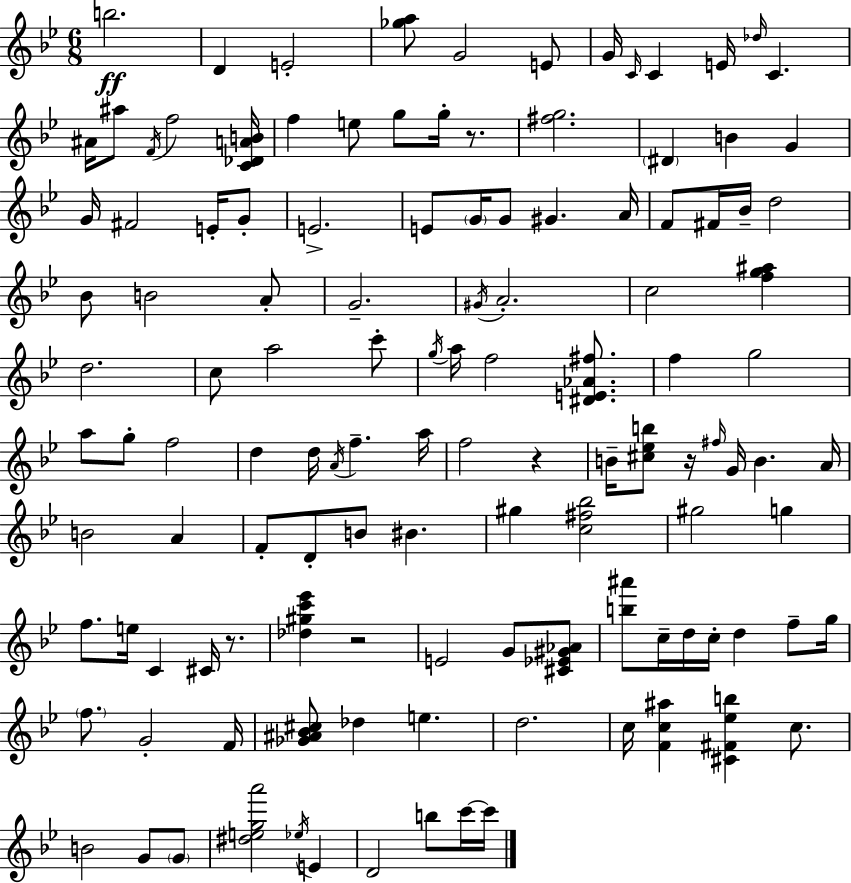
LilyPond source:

{
  \clef treble
  \numericTimeSignature
  \time 6/8
  \key g \minor
  b''2.\ff | d'4 e'2-. | <ges'' a''>8 g'2 e'8 | g'16 \grace { c'16 } c'4 e'16 \grace { des''16 } c'4. | \break ais'16 ais''8 \acciaccatura { f'16 } f''2 <c' des' a' b'>16 | f''4 e''8 g''8 g''16-. r8. | <fis'' g''>2. | \parenthesize dis'4 b'4 g'4 | \break g'16 fis'2 e'16-. g'8-. | e'2.-> | e'8 \parenthesize g'16 g'8 gis'4. a'16 | f'8 fis'16 bes'16-- d''2 | \break bes'8 b'2 a'8-. | g'2.-- | \acciaccatura { gis'16 } a'2.-. | c''2 <f'' g'' ais''>4 | \break d''2. | c''8 a''2 c'''8-. | \acciaccatura { g''16 } a''16 f''2 <dis' e' aes' fis''>8. | f''4 g''2 | \break a''8 g''8-. f''2 | d''4 d''16 \acciaccatura { a'16 } f''4.-- a''16 | f''2 r4 | b'16-- <cis'' ees'' b''>8 r16 \grace { fis''16 } g'16 b'4. a'16 | \break b'2 a'4 | f'8-. d'8-. b'8 bis'4. | gis''4 <c'' fis'' bes''>2 | gis''2 g''4 | \break f''8. e''16 c'4 cis'16 r8. | <des'' gis'' c''' ees'''>4 r2 | e'2 g'8 <cis' ees' gis' aes'>8 | <b'' ais'''>8 c''16-- d''16 c''16-. d''4 f''8-- g''16 | \break \parenthesize f''8. g'2-. f'16 | <ges' ais' bes' cis''>8 des''4 e''4. | d''2. | c''16 <f' c'' ais''>4 <cis' fis' ees'' b''>4 c''8. | \break b'2 g'8 \parenthesize g'8 | <dis'' e'' g'' a'''>2 \acciaccatura { ees''16 } e'4 | d'2 b''8 c'''16~ c'''16 | \bar "|."
}